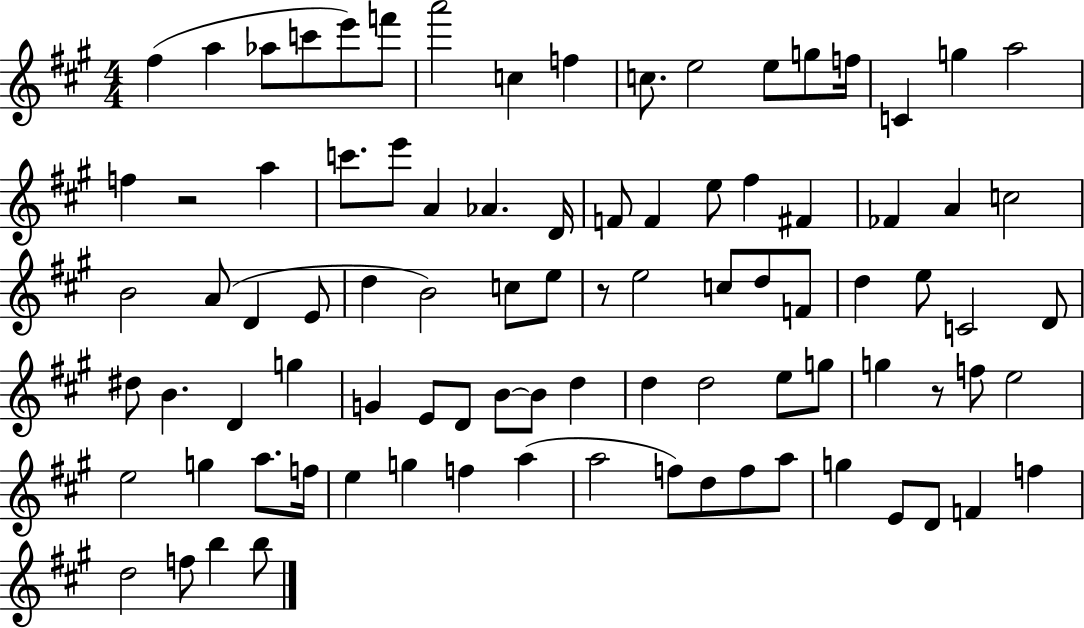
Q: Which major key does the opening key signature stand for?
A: A major